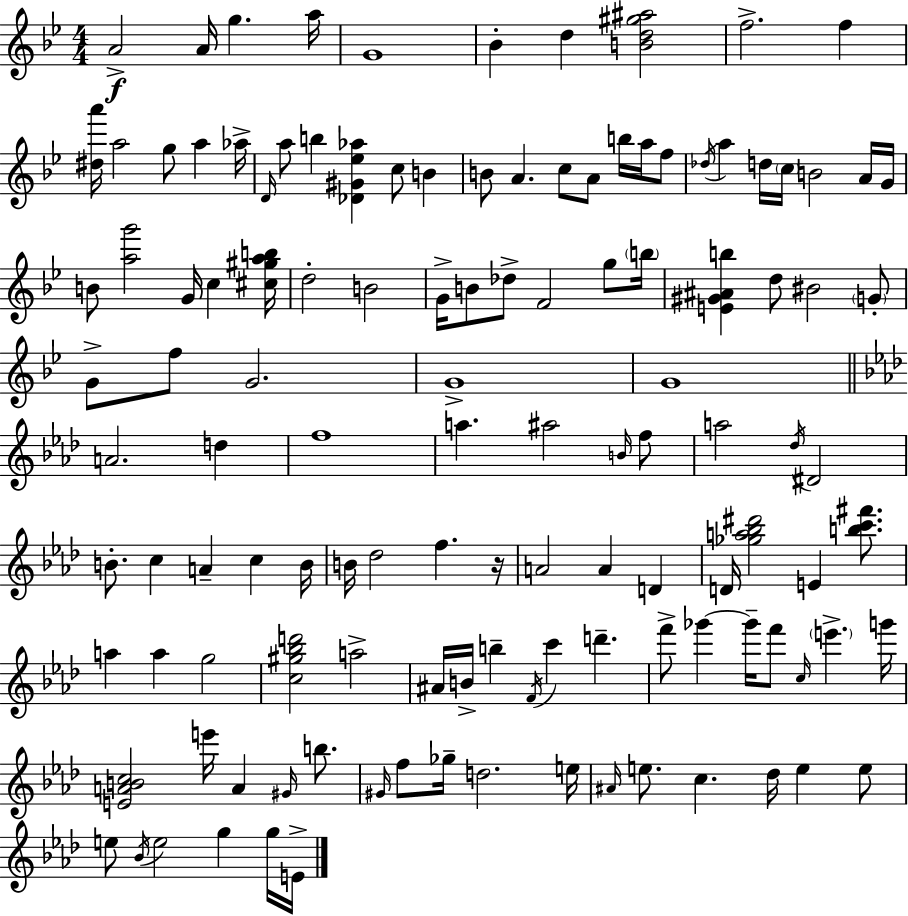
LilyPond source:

{
  \clef treble
  \numericTimeSignature
  \time 4/4
  \key g \minor
  a'2->\f a'16 g''4. a''16 | g'1 | bes'4-. d''4 <b' d'' gis'' ais''>2 | f''2.-> f''4 | \break <dis'' a'''>16 a''2 g''8 a''4 aes''16-> | \grace { d'16 } a''8 b''4 <des' gis' ees'' aes''>4 c''8 b'4 | b'8 a'4. c''8 a'8 b''16 a''16 f''8 | \acciaccatura { des''16 } a''4 d''16 \parenthesize c''16 b'2 a'16 g'16 | \break b'8 <a'' g'''>2 g'16 c''4 <cis'' gis'' a'' b''>16 | d''2-. b'2 | g'16-> b'8 des''8-> f'2 g''8 \parenthesize b''16 | <e' gis' ais' b''>4 d''8 bis'2 \parenthesize g'8-. | \break g'8-> f''8 g'2. | g'1-> | g'1 | \bar "||" \break \key aes \major a'2. d''4 | f''1 | a''4. ais''2 \grace { b'16 } f''8 | a''2 \acciaccatura { des''16 } dis'2 | \break b'8.-. c''4 a'4-- c''4 b'16 | b'16 des''2 f''4. r16 | a'2 a'4 d'4 | d'16 <ges'' a'' bes'' dis'''>2 e'4 <b'' c''' fis'''>8. | \break a''4 a''4 g''2 | <c'' gis'' bes'' d'''>2 a''2-> | ais'16 b'16-> b''4-- \acciaccatura { f'16 } c'''4 d'''4.-- | f'''8-> ges'''4~ ges'''16-- f'''8 \grace { c''16 } \parenthesize e'''4.-> g'''16 | \break <e' a' b' c''>2 e'''16 a'4 \grace { gis'16 } b''8. | \grace { gis'16 } f''8 ges''16-- d''2. e''16 | \grace { ais'16 } e''8. c''4. des''16 e''4 e''8 | e''8 \acciaccatura { bes'16 } e''2 g''4 g''16 e'16-> | \break \bar "|."
}